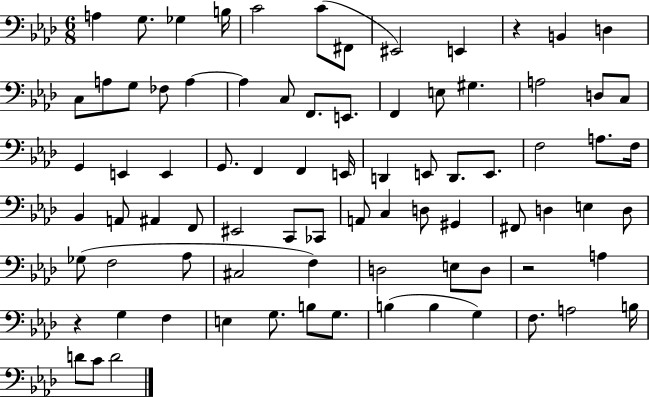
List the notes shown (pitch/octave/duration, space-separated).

A3/q G3/e. Gb3/q B3/s C4/h C4/e F#2/e E#2/h E2/q R/q B2/q D3/q C3/e A3/e G3/e Fb3/e A3/q A3/q C3/e F2/e. E2/e. F2/q E3/e G#3/q. A3/h D3/e C3/e G2/q E2/q E2/q G2/e. F2/q F2/q E2/s D2/q E2/e D2/e. E2/e. F3/h A3/e. F3/s Bb2/q A2/e A#2/q F2/e E#2/h C2/e Cb2/e A2/e C3/q D3/e G#2/q F#2/e D3/q E3/q D3/e Gb3/e F3/h Ab3/e C#3/h F3/q D3/h E3/e D3/e R/h A3/q R/q G3/q F3/q E3/q G3/e. B3/e G3/e. B3/q B3/q G3/q F3/e. A3/h B3/s D4/e C4/e D4/h